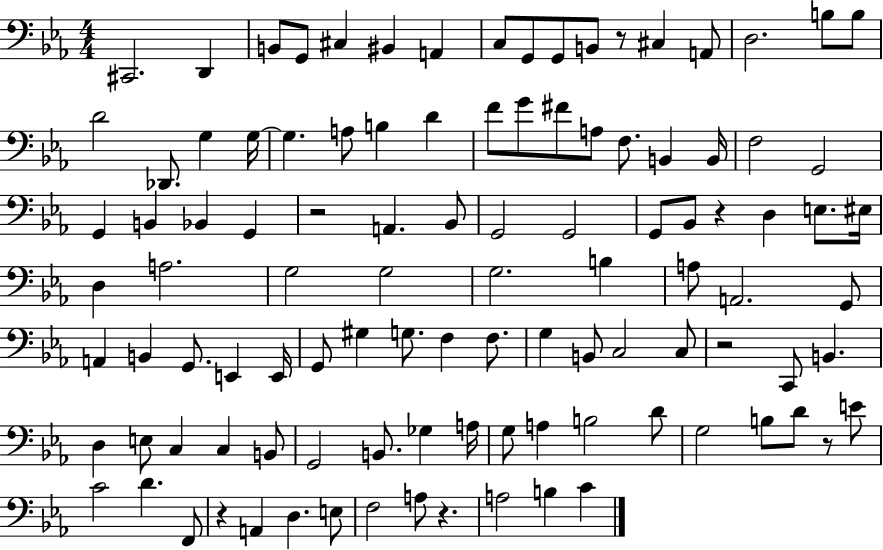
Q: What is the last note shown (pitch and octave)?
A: C4